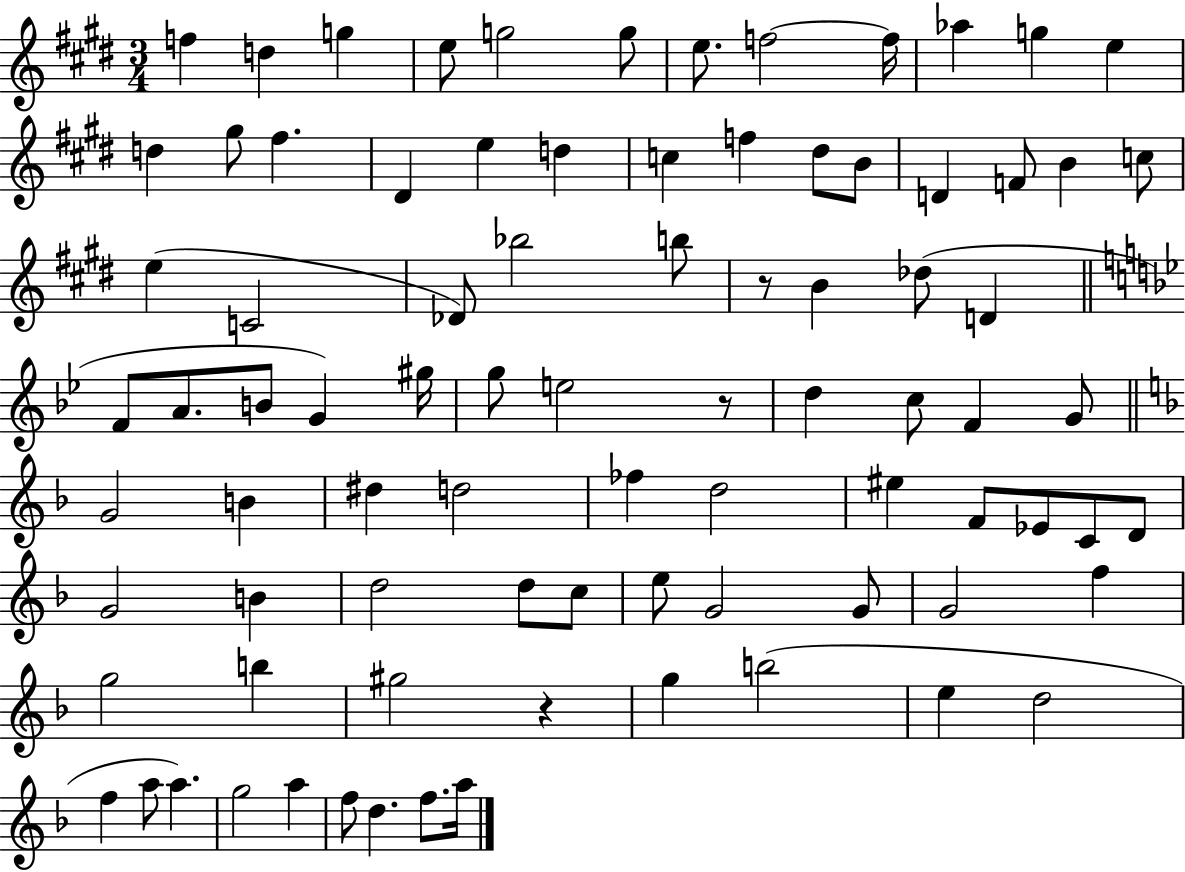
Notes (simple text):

F5/q D5/q G5/q E5/e G5/h G5/e E5/e. F5/h F5/s Ab5/q G5/q E5/q D5/q G#5/e F#5/q. D#4/q E5/q D5/q C5/q F5/q D#5/e B4/e D4/q F4/e B4/q C5/e E5/q C4/h Db4/e Bb5/h B5/e R/e B4/q Db5/e D4/q F4/e A4/e. B4/e G4/q G#5/s G5/e E5/h R/e D5/q C5/e F4/q G4/e G4/h B4/q D#5/q D5/h Fb5/q D5/h E#5/q F4/e Eb4/e C4/e D4/e G4/h B4/q D5/h D5/e C5/e E5/e G4/h G4/e G4/h F5/q G5/h B5/q G#5/h R/q G5/q B5/h E5/q D5/h F5/q A5/e A5/q. G5/h A5/q F5/e D5/q. F5/e. A5/s